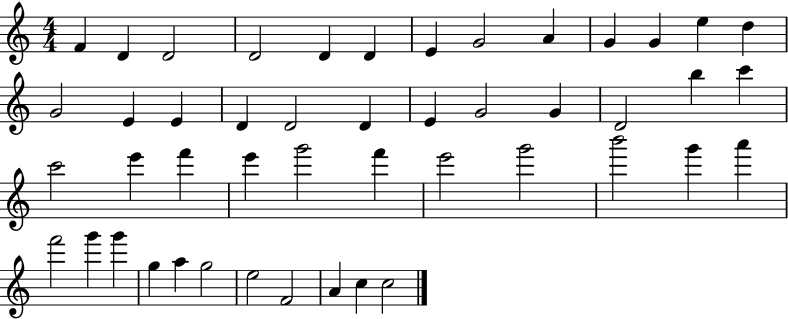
X:1
T:
M:4/4
L:1/8
K:C
F2 D2 D4 | D4 D2 D2 | E2 G4 A2 | G2 G2 e2 d2 |
G4 E2 E2 | D2 D4 D2 | E2 G4 G2 | D4 b2 c'2 |
c'4 e'2 f'2 | e'2 g'4 f'2 | e'4 g'4 | b'4 g'2 a'2 |
f'4 g'2 g'2 | g2 a2 g4 | e4 F4 | A2 c2 c4 |]